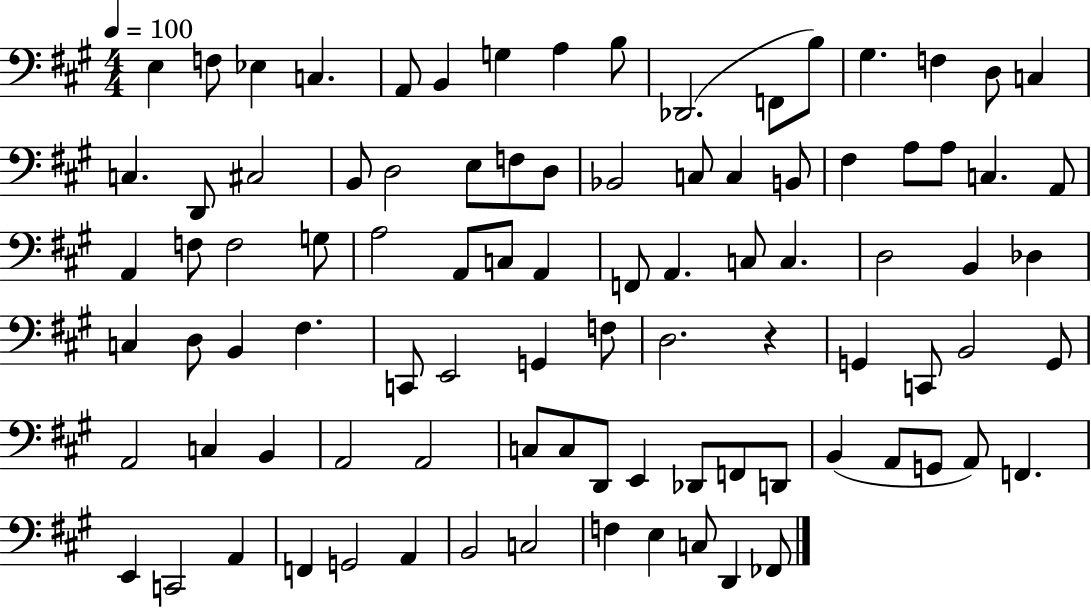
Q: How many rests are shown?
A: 1